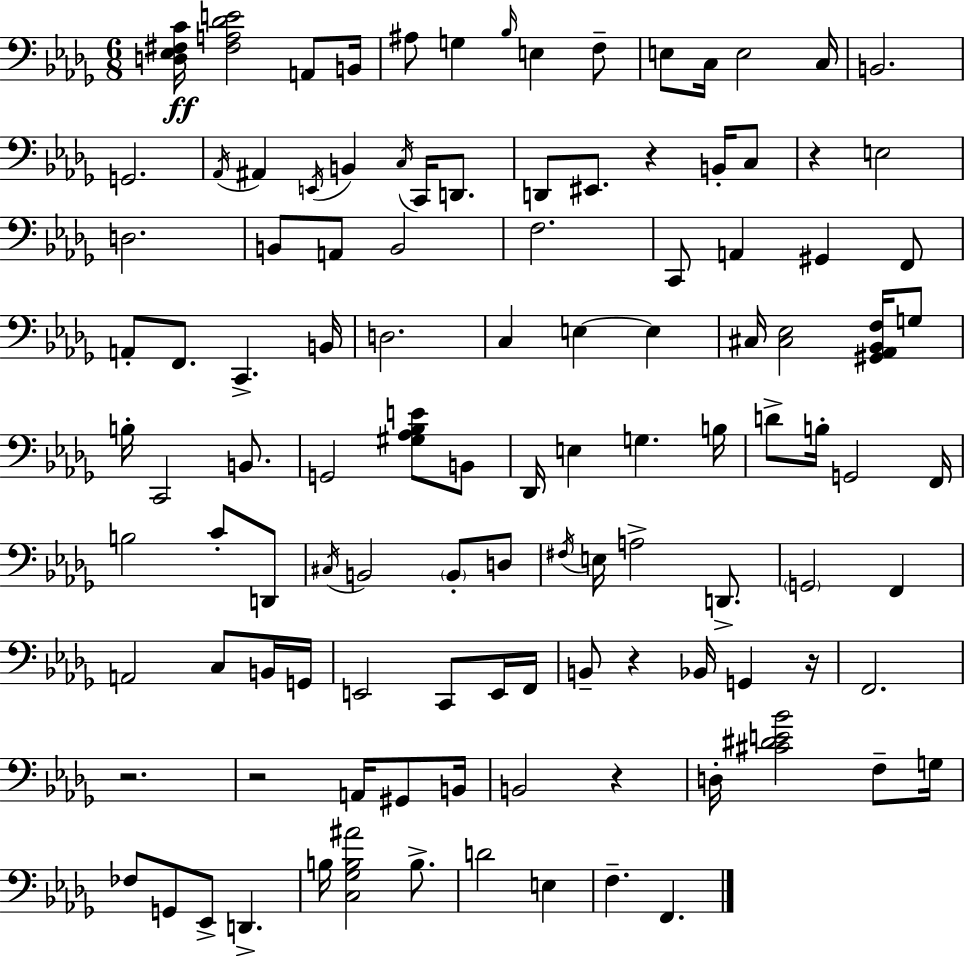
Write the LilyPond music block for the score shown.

{
  \clef bass
  \numericTimeSignature
  \time 6/8
  \key bes \minor
  <d ees fis c'>16\ff <fis a des' e'>2 a,8 b,16 | ais8 g4 \grace { bes16 } e4 f8-- | e8 c16 e2 c16 | b,2. | \break g,2. | \acciaccatura { aes,16 } ais,4 \acciaccatura { e,16 } b,4 \acciaccatura { c16 } c,16 d,8. | d,8 eis,8. r4 b,16-. c8 | r4 e2 | \break d2. | b,8 a,8 b,2 | f2. | c,8 a,4 gis,4 f,8 | \break a,8-. f,8. c,4.-> b,16 | d2. | c4 e4~ e4 | cis16 <cis ees>2 <gis, aes, bes, f>16 g8 | \break b16-. c,2 b,8. | g,2 <gis aes bes e'>8 b,8 | des,16 e4 g4. b16 | d'8-> b16-. g,2 f,16 | \break b2 c'8-. d,8 | \acciaccatura { cis16 } b,2 \parenthesize b,8-. d8 | \acciaccatura { fis16 } e16 a2-> d,8.-> | \parenthesize g,2 f,4 | \break a,2 c8 b,16 g,16 | e,2 c,8 e,16 f,16 | b,8-- r4 bes,16 g,4 r16 | f,2. | \break r2. | r2 a,16 gis,8 b,16 | b,2 r4 | d16-. <cis' dis' e' bes'>2 f8-- g16 | \break fes8 g,8 ees,8-> d,4.-> | b16 <c ges b ais'>2 b8.-> | d'2 e4 | f4.-- f,4. | \break \bar "|."
}